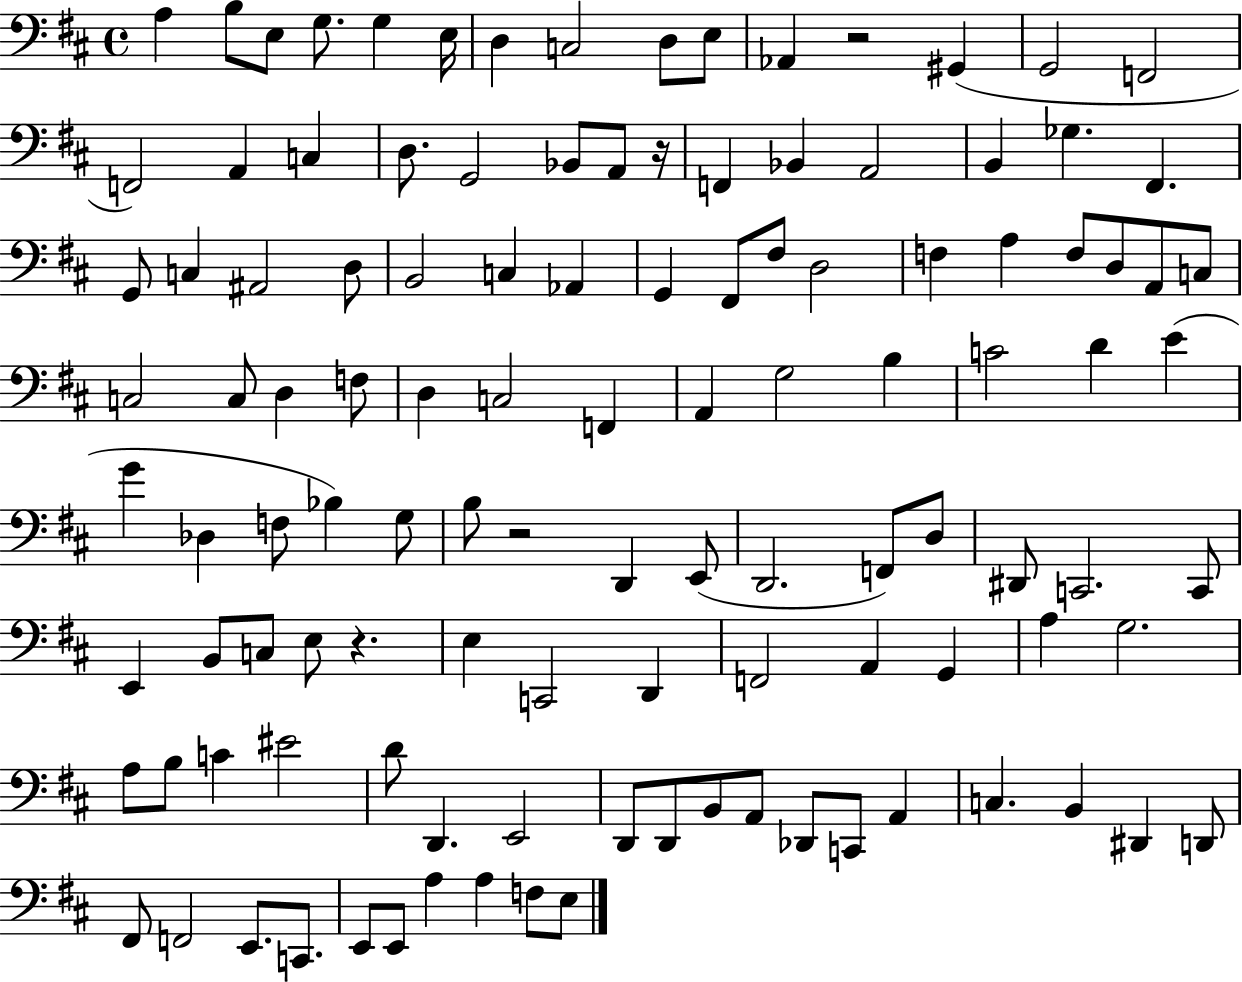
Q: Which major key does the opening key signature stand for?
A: D major